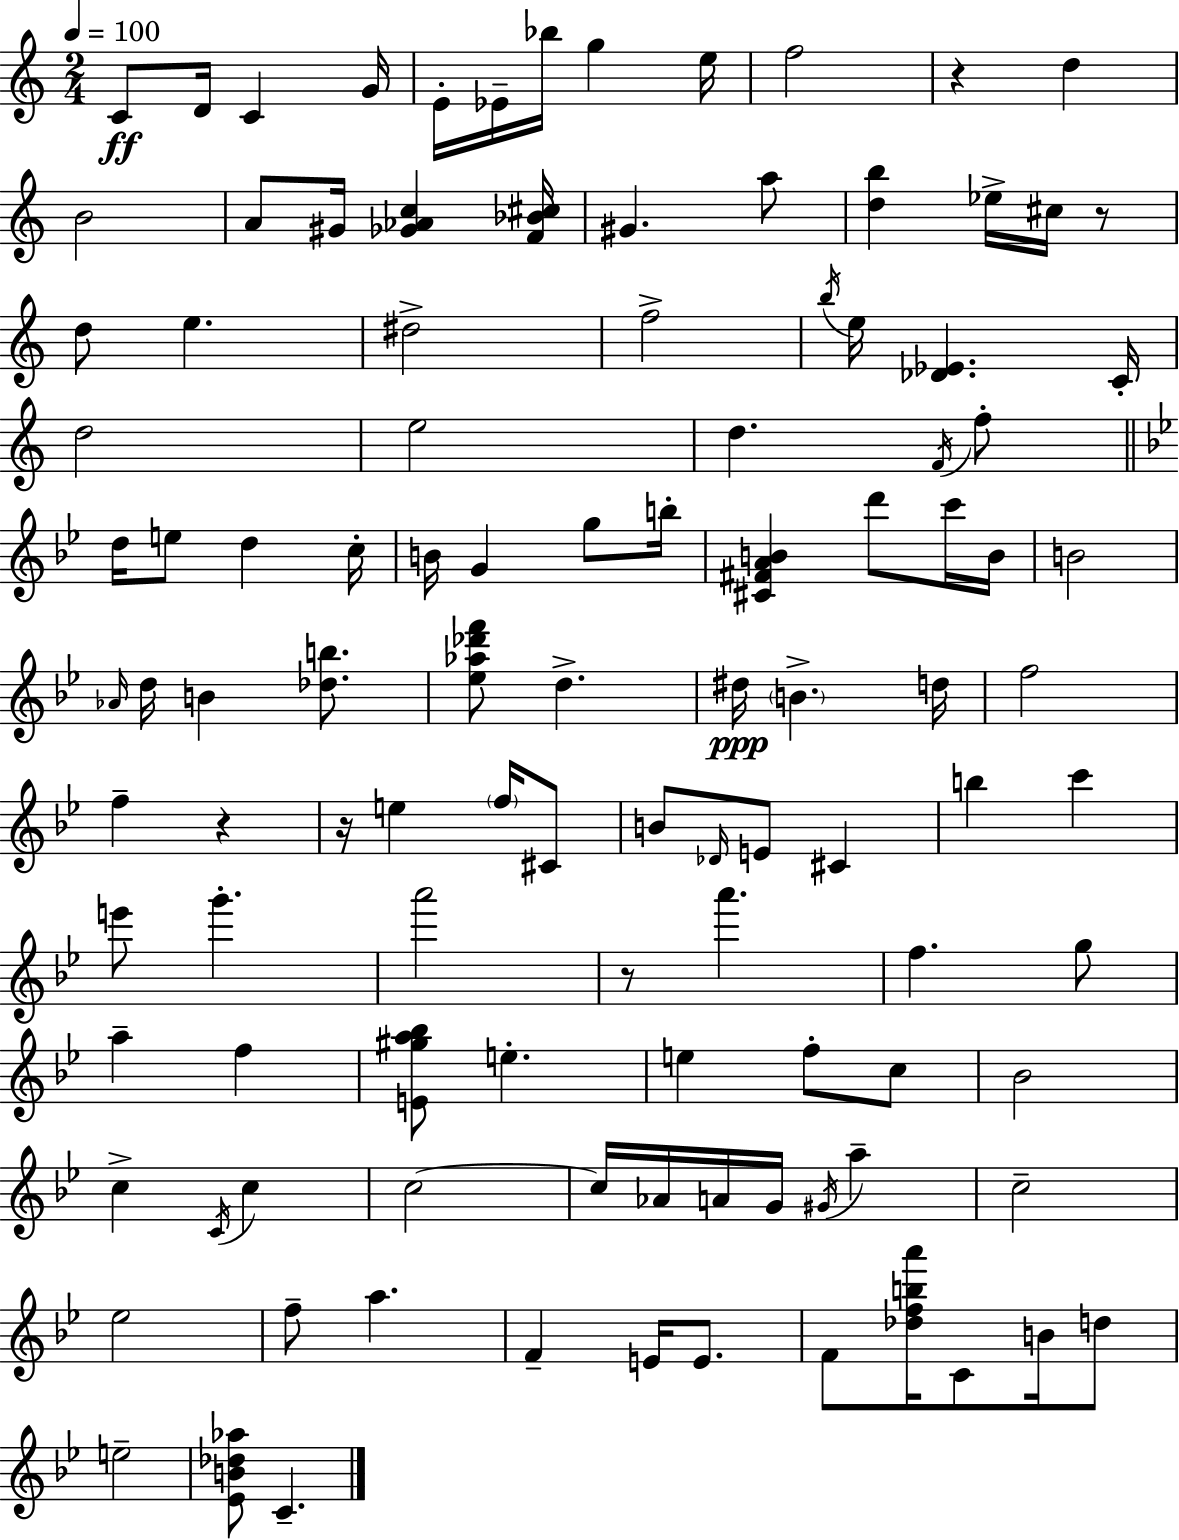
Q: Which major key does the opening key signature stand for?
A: C major